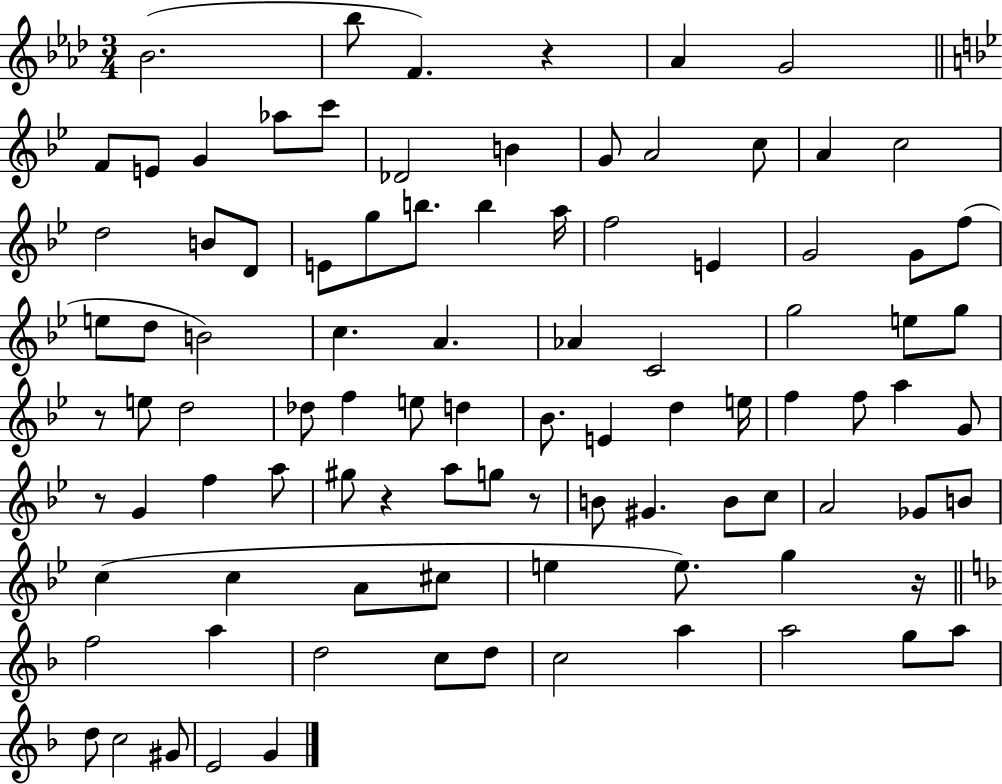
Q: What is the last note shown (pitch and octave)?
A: G4